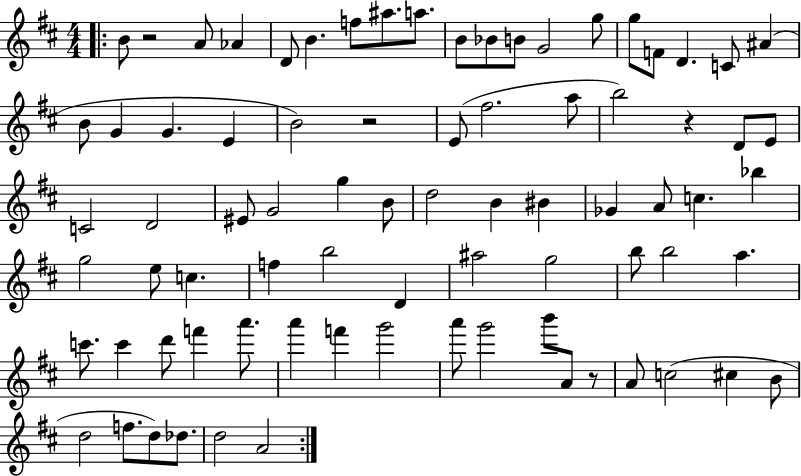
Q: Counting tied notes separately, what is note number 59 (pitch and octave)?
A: A6